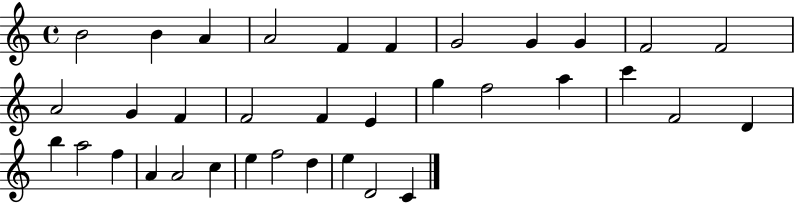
{
  \clef treble
  \time 4/4
  \defaultTimeSignature
  \key c \major
  b'2 b'4 a'4 | a'2 f'4 f'4 | g'2 g'4 g'4 | f'2 f'2 | \break a'2 g'4 f'4 | f'2 f'4 e'4 | g''4 f''2 a''4 | c'''4 f'2 d'4 | \break b''4 a''2 f''4 | a'4 a'2 c''4 | e''4 f''2 d''4 | e''4 d'2 c'4 | \break \bar "|."
}